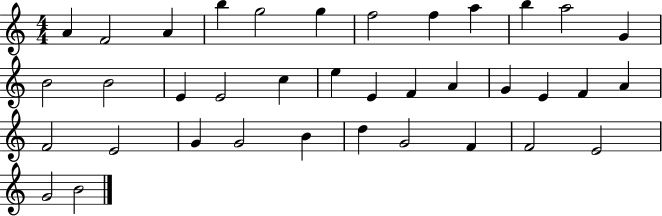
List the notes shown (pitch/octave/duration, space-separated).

A4/q F4/h A4/q B5/q G5/h G5/q F5/h F5/q A5/q B5/q A5/h G4/q B4/h B4/h E4/q E4/h C5/q E5/q E4/q F4/q A4/q G4/q E4/q F4/q A4/q F4/h E4/h G4/q G4/h B4/q D5/q G4/h F4/q F4/h E4/h G4/h B4/h